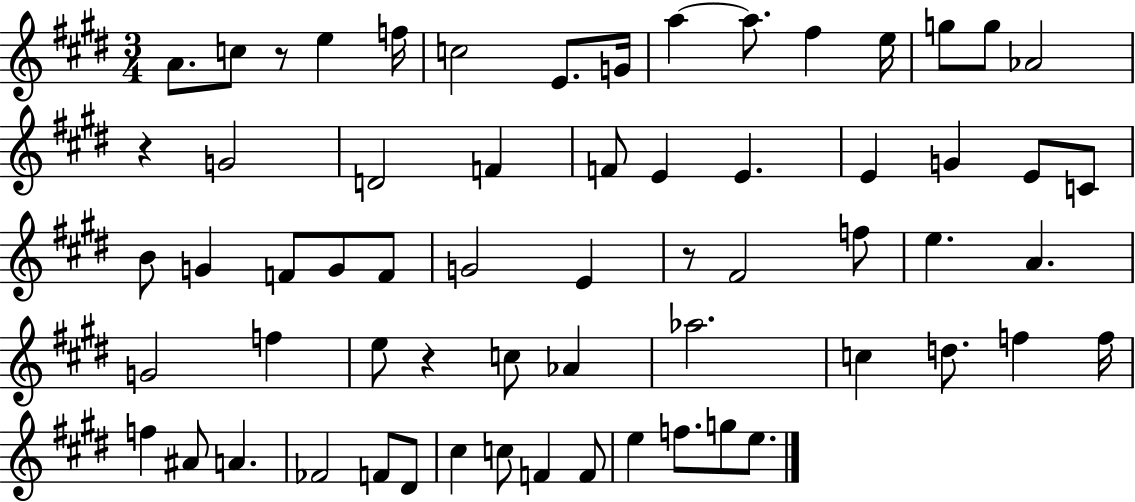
{
  \clef treble
  \numericTimeSignature
  \time 3/4
  \key e \major
  a'8. c''8 r8 e''4 f''16 | c''2 e'8. g'16 | a''4~ a''8. fis''4 e''16 | g''8 g''8 aes'2 | \break r4 g'2 | d'2 f'4 | f'8 e'4 e'4. | e'4 g'4 e'8 c'8 | \break b'8 g'4 f'8 g'8 f'8 | g'2 e'4 | r8 fis'2 f''8 | e''4. a'4. | \break g'2 f''4 | e''8 r4 c''8 aes'4 | aes''2. | c''4 d''8. f''4 f''16 | \break f''4 ais'8 a'4. | fes'2 f'8 dis'8 | cis''4 c''8 f'4 f'8 | e''4 f''8. g''8 e''8. | \break \bar "|."
}